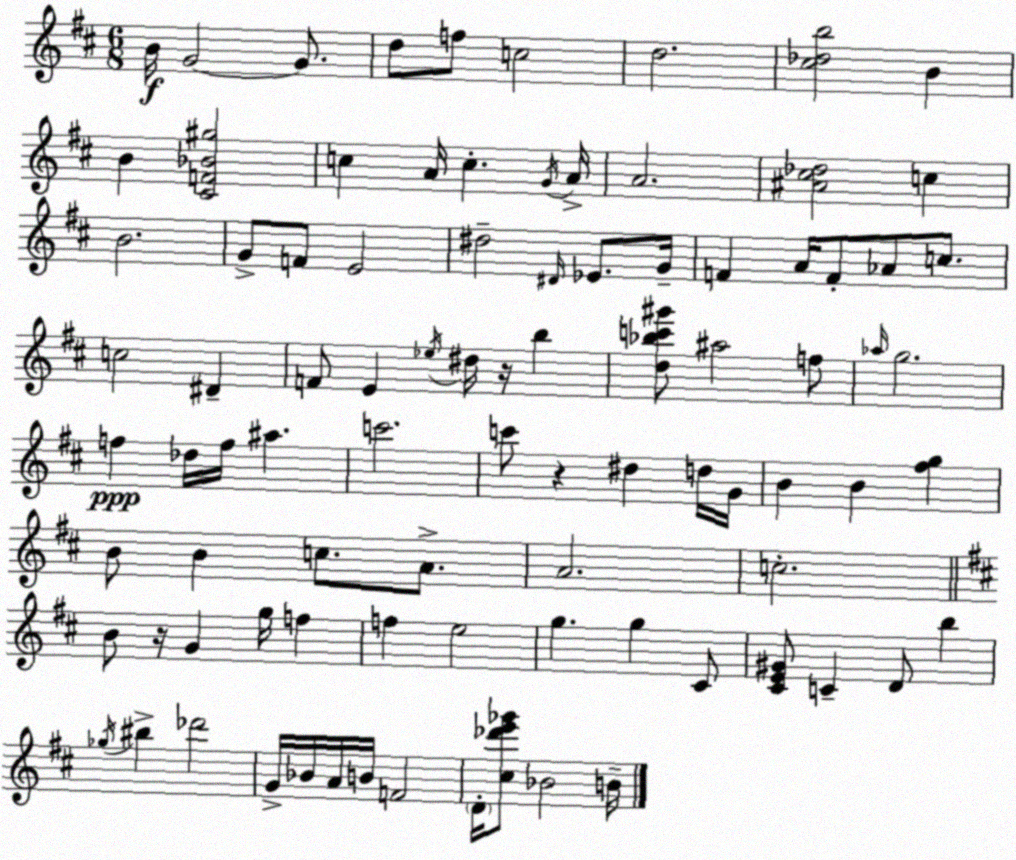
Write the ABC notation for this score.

X:1
T:
M:6/8
L:1/8
K:D
!f!B/2 G4- G3/2 | d =f =c4 | d6 | [c_db]4 B2 |
B2 [C=F_B^g]4 | =c2 A/2 .=c3 {/G/2} !accent!A/2 | A6 | [^Ac_d]4 =c2 |
B6 | !accent!G =F E4 | !tenuto!^d4 {^D/2} _E3/2 !tenuto!G/2 | =F2 A/2 .=F _A =c3/2 |
=c4 !tenuto!^D2 | =F E2 {/_e/2} ^d/2 z/2 b2 | [d_b=c'^g'] ^a4 =f | {_a/2} g6 |
!ppp!=f2 _d/2 =f/2 ^a3 | =c'6 | =c' z2 ^d2 =d/2 G/2 | B2 B2 [fg]2 |
B B2 =c3/2 !accent!A3/2 | A6 | .=c6 ||
K:D
B z/2 G2 g/2 =f2 | =f2 e4 | g3 g2 C | [CE^G] !tenuto!=C2 D b2 |
{/_g/2} !accent!^b2 _d'4 | !accent!G/2 _B/2 A/2 =B/2 =F4 | .D/2 [c_d'e'_g'] _B4 !tenuto!=B/2 |]